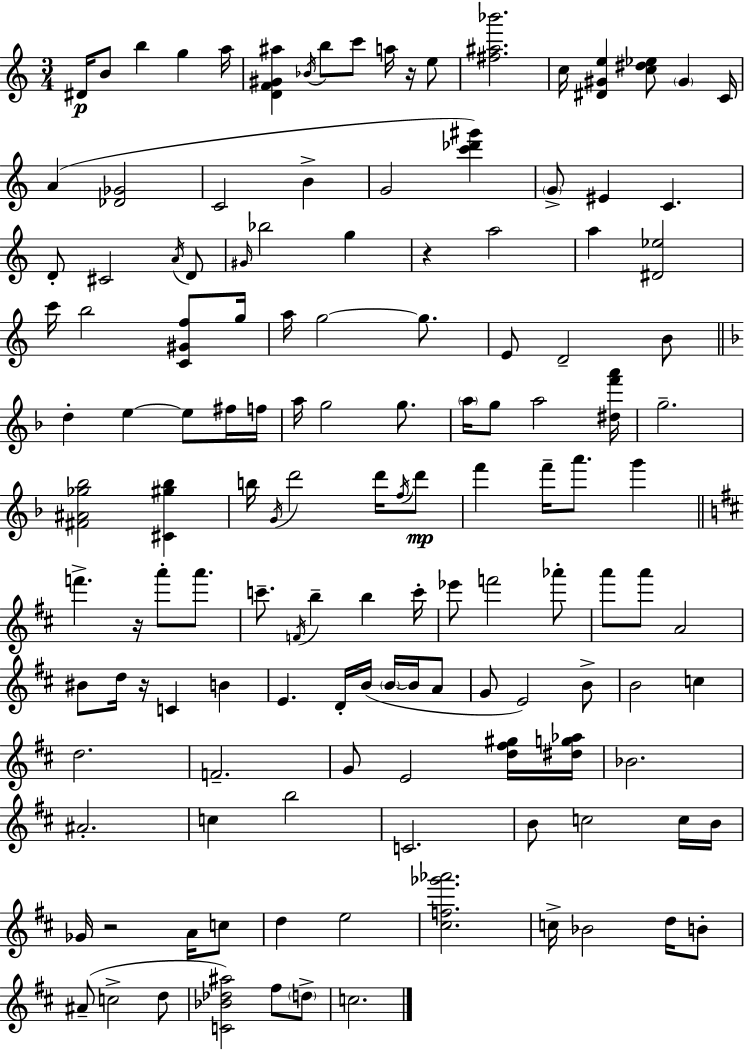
D#4/s B4/e B5/q G5/q A5/s [D4,F4,G#4,A#5]/q {Bb4/s} B5/e C6/e A5/s R/s E5/e [F#5,A#5,Bb6]/h. C5/s [D#4,G#4,E5]/q [C5,D#5,Eb5]/e G#4/q C4/s A4/q [Db4,Gb4]/h C4/h B4/q G4/h [C6,Db6,G#6]/q G4/e E#4/q C4/q. D4/e C#4/h {A4/s} D4/e {G#4/s} Bb5/h G5/q R/q A5/h A5/q [D#4,Eb5]/h C6/s B5/h [C4,G#4,F5]/e G5/s A5/s G5/h G5/e. E4/e D4/h B4/e D5/q E5/q E5/e F#5/s F5/s A5/s G5/h G5/e. A5/s G5/e A5/h [D#5,F6,A6]/s G5/h. [F#4,A#4,Gb5,Bb5]/h [C#4,G#5,Bb5]/q B5/s {G4/s} D6/h D6/s {F5/s} D6/e F6/q F6/s A6/e. G6/q F6/q. R/s A6/e A6/e. C6/e. {F4/s} B5/q B5/q C6/s Eb6/e F6/h Ab6/e A6/e A6/e A4/h B#4/e D5/s R/s C4/q B4/q E4/q. D4/s B4/s B4/s B4/s A4/e G4/e E4/h B4/e B4/h C5/q D5/h. F4/h. G4/e E4/h [D5,F#5,G#5]/s [D#5,G5,Ab5]/s Bb4/h. A#4/h. C5/q B5/h C4/h. B4/e C5/h C5/s B4/s Gb4/s R/h A4/s C5/e D5/q E5/h [C#5,F5,Gb6,Ab6]/h. C5/s Bb4/h D5/s B4/e A#4/e C5/h D5/e [C4,Bb4,Db5,A#5]/h F#5/e D5/e C5/h.